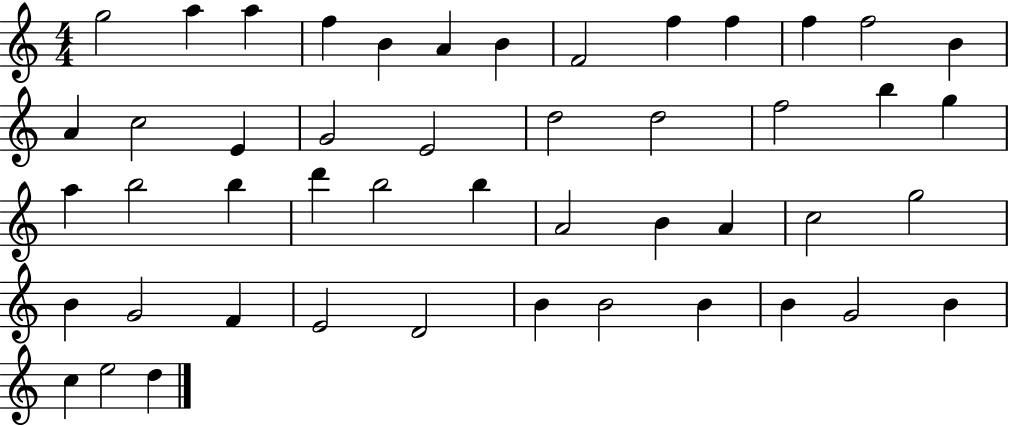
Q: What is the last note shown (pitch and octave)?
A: D5